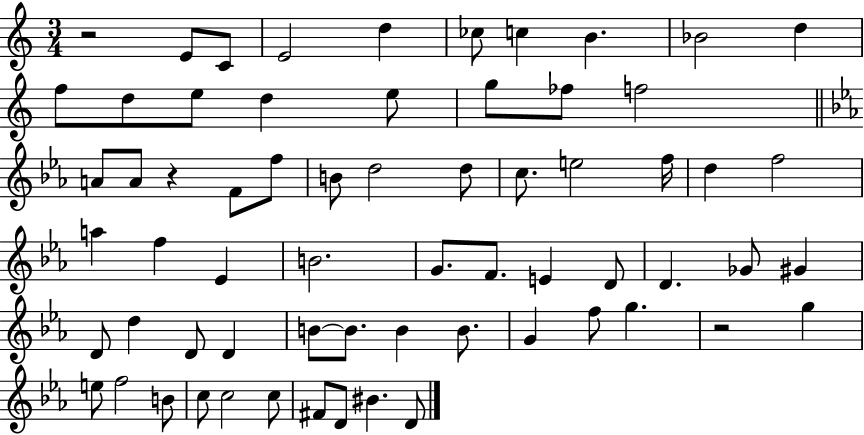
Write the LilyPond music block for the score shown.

{
  \clef treble
  \numericTimeSignature
  \time 3/4
  \key c \major
  r2 e'8 c'8 | e'2 d''4 | ces''8 c''4 b'4. | bes'2 d''4 | \break f''8 d''8 e''8 d''4 e''8 | g''8 fes''8 f''2 | \bar "||" \break \key ees \major a'8 a'8 r4 f'8 f''8 | b'8 d''2 d''8 | c''8. e''2 f''16 | d''4 f''2 | \break a''4 f''4 ees'4 | b'2. | g'8. f'8. e'4 d'8 | d'4. ges'8 gis'4 | \break d'8 d''4 d'8 d'4 | b'8~ b'8. b'4 b'8. | g'4 f''8 g''4. | r2 g''4 | \break e''8 f''2 b'8 | c''8 c''2 c''8 | fis'8 d'8 bis'4. d'8 | \bar "|."
}